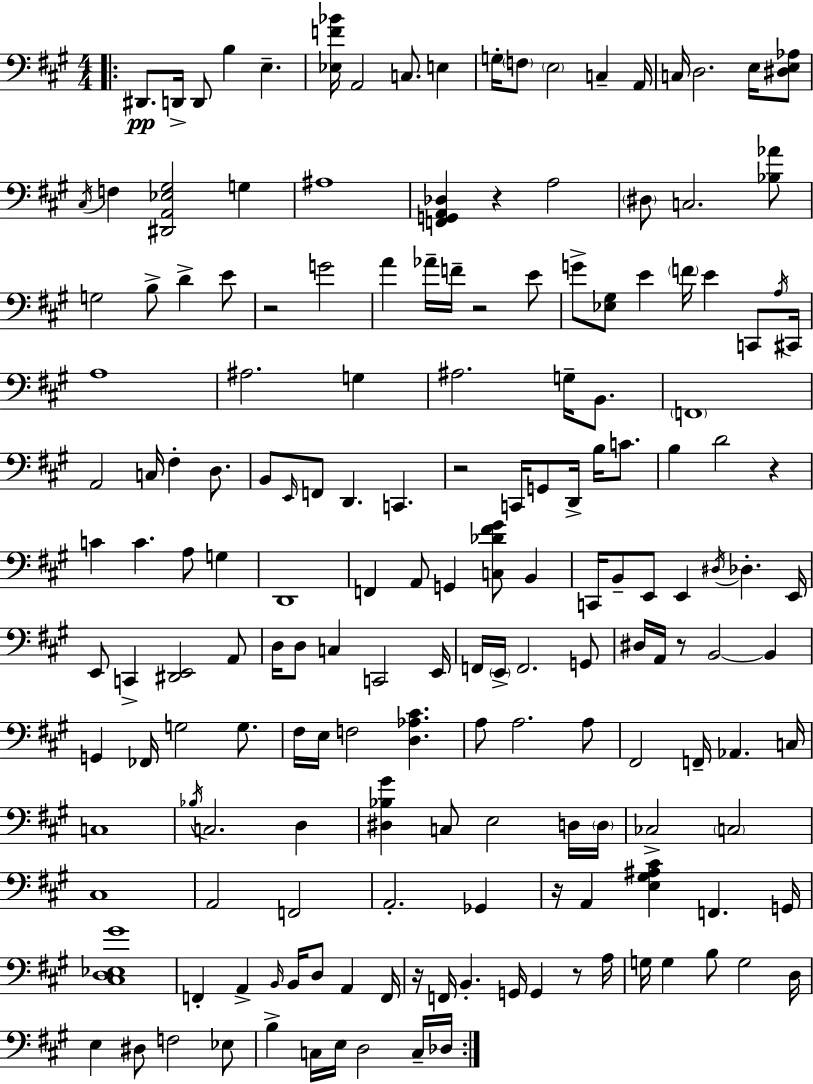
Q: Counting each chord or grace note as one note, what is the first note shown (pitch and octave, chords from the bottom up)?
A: D#2